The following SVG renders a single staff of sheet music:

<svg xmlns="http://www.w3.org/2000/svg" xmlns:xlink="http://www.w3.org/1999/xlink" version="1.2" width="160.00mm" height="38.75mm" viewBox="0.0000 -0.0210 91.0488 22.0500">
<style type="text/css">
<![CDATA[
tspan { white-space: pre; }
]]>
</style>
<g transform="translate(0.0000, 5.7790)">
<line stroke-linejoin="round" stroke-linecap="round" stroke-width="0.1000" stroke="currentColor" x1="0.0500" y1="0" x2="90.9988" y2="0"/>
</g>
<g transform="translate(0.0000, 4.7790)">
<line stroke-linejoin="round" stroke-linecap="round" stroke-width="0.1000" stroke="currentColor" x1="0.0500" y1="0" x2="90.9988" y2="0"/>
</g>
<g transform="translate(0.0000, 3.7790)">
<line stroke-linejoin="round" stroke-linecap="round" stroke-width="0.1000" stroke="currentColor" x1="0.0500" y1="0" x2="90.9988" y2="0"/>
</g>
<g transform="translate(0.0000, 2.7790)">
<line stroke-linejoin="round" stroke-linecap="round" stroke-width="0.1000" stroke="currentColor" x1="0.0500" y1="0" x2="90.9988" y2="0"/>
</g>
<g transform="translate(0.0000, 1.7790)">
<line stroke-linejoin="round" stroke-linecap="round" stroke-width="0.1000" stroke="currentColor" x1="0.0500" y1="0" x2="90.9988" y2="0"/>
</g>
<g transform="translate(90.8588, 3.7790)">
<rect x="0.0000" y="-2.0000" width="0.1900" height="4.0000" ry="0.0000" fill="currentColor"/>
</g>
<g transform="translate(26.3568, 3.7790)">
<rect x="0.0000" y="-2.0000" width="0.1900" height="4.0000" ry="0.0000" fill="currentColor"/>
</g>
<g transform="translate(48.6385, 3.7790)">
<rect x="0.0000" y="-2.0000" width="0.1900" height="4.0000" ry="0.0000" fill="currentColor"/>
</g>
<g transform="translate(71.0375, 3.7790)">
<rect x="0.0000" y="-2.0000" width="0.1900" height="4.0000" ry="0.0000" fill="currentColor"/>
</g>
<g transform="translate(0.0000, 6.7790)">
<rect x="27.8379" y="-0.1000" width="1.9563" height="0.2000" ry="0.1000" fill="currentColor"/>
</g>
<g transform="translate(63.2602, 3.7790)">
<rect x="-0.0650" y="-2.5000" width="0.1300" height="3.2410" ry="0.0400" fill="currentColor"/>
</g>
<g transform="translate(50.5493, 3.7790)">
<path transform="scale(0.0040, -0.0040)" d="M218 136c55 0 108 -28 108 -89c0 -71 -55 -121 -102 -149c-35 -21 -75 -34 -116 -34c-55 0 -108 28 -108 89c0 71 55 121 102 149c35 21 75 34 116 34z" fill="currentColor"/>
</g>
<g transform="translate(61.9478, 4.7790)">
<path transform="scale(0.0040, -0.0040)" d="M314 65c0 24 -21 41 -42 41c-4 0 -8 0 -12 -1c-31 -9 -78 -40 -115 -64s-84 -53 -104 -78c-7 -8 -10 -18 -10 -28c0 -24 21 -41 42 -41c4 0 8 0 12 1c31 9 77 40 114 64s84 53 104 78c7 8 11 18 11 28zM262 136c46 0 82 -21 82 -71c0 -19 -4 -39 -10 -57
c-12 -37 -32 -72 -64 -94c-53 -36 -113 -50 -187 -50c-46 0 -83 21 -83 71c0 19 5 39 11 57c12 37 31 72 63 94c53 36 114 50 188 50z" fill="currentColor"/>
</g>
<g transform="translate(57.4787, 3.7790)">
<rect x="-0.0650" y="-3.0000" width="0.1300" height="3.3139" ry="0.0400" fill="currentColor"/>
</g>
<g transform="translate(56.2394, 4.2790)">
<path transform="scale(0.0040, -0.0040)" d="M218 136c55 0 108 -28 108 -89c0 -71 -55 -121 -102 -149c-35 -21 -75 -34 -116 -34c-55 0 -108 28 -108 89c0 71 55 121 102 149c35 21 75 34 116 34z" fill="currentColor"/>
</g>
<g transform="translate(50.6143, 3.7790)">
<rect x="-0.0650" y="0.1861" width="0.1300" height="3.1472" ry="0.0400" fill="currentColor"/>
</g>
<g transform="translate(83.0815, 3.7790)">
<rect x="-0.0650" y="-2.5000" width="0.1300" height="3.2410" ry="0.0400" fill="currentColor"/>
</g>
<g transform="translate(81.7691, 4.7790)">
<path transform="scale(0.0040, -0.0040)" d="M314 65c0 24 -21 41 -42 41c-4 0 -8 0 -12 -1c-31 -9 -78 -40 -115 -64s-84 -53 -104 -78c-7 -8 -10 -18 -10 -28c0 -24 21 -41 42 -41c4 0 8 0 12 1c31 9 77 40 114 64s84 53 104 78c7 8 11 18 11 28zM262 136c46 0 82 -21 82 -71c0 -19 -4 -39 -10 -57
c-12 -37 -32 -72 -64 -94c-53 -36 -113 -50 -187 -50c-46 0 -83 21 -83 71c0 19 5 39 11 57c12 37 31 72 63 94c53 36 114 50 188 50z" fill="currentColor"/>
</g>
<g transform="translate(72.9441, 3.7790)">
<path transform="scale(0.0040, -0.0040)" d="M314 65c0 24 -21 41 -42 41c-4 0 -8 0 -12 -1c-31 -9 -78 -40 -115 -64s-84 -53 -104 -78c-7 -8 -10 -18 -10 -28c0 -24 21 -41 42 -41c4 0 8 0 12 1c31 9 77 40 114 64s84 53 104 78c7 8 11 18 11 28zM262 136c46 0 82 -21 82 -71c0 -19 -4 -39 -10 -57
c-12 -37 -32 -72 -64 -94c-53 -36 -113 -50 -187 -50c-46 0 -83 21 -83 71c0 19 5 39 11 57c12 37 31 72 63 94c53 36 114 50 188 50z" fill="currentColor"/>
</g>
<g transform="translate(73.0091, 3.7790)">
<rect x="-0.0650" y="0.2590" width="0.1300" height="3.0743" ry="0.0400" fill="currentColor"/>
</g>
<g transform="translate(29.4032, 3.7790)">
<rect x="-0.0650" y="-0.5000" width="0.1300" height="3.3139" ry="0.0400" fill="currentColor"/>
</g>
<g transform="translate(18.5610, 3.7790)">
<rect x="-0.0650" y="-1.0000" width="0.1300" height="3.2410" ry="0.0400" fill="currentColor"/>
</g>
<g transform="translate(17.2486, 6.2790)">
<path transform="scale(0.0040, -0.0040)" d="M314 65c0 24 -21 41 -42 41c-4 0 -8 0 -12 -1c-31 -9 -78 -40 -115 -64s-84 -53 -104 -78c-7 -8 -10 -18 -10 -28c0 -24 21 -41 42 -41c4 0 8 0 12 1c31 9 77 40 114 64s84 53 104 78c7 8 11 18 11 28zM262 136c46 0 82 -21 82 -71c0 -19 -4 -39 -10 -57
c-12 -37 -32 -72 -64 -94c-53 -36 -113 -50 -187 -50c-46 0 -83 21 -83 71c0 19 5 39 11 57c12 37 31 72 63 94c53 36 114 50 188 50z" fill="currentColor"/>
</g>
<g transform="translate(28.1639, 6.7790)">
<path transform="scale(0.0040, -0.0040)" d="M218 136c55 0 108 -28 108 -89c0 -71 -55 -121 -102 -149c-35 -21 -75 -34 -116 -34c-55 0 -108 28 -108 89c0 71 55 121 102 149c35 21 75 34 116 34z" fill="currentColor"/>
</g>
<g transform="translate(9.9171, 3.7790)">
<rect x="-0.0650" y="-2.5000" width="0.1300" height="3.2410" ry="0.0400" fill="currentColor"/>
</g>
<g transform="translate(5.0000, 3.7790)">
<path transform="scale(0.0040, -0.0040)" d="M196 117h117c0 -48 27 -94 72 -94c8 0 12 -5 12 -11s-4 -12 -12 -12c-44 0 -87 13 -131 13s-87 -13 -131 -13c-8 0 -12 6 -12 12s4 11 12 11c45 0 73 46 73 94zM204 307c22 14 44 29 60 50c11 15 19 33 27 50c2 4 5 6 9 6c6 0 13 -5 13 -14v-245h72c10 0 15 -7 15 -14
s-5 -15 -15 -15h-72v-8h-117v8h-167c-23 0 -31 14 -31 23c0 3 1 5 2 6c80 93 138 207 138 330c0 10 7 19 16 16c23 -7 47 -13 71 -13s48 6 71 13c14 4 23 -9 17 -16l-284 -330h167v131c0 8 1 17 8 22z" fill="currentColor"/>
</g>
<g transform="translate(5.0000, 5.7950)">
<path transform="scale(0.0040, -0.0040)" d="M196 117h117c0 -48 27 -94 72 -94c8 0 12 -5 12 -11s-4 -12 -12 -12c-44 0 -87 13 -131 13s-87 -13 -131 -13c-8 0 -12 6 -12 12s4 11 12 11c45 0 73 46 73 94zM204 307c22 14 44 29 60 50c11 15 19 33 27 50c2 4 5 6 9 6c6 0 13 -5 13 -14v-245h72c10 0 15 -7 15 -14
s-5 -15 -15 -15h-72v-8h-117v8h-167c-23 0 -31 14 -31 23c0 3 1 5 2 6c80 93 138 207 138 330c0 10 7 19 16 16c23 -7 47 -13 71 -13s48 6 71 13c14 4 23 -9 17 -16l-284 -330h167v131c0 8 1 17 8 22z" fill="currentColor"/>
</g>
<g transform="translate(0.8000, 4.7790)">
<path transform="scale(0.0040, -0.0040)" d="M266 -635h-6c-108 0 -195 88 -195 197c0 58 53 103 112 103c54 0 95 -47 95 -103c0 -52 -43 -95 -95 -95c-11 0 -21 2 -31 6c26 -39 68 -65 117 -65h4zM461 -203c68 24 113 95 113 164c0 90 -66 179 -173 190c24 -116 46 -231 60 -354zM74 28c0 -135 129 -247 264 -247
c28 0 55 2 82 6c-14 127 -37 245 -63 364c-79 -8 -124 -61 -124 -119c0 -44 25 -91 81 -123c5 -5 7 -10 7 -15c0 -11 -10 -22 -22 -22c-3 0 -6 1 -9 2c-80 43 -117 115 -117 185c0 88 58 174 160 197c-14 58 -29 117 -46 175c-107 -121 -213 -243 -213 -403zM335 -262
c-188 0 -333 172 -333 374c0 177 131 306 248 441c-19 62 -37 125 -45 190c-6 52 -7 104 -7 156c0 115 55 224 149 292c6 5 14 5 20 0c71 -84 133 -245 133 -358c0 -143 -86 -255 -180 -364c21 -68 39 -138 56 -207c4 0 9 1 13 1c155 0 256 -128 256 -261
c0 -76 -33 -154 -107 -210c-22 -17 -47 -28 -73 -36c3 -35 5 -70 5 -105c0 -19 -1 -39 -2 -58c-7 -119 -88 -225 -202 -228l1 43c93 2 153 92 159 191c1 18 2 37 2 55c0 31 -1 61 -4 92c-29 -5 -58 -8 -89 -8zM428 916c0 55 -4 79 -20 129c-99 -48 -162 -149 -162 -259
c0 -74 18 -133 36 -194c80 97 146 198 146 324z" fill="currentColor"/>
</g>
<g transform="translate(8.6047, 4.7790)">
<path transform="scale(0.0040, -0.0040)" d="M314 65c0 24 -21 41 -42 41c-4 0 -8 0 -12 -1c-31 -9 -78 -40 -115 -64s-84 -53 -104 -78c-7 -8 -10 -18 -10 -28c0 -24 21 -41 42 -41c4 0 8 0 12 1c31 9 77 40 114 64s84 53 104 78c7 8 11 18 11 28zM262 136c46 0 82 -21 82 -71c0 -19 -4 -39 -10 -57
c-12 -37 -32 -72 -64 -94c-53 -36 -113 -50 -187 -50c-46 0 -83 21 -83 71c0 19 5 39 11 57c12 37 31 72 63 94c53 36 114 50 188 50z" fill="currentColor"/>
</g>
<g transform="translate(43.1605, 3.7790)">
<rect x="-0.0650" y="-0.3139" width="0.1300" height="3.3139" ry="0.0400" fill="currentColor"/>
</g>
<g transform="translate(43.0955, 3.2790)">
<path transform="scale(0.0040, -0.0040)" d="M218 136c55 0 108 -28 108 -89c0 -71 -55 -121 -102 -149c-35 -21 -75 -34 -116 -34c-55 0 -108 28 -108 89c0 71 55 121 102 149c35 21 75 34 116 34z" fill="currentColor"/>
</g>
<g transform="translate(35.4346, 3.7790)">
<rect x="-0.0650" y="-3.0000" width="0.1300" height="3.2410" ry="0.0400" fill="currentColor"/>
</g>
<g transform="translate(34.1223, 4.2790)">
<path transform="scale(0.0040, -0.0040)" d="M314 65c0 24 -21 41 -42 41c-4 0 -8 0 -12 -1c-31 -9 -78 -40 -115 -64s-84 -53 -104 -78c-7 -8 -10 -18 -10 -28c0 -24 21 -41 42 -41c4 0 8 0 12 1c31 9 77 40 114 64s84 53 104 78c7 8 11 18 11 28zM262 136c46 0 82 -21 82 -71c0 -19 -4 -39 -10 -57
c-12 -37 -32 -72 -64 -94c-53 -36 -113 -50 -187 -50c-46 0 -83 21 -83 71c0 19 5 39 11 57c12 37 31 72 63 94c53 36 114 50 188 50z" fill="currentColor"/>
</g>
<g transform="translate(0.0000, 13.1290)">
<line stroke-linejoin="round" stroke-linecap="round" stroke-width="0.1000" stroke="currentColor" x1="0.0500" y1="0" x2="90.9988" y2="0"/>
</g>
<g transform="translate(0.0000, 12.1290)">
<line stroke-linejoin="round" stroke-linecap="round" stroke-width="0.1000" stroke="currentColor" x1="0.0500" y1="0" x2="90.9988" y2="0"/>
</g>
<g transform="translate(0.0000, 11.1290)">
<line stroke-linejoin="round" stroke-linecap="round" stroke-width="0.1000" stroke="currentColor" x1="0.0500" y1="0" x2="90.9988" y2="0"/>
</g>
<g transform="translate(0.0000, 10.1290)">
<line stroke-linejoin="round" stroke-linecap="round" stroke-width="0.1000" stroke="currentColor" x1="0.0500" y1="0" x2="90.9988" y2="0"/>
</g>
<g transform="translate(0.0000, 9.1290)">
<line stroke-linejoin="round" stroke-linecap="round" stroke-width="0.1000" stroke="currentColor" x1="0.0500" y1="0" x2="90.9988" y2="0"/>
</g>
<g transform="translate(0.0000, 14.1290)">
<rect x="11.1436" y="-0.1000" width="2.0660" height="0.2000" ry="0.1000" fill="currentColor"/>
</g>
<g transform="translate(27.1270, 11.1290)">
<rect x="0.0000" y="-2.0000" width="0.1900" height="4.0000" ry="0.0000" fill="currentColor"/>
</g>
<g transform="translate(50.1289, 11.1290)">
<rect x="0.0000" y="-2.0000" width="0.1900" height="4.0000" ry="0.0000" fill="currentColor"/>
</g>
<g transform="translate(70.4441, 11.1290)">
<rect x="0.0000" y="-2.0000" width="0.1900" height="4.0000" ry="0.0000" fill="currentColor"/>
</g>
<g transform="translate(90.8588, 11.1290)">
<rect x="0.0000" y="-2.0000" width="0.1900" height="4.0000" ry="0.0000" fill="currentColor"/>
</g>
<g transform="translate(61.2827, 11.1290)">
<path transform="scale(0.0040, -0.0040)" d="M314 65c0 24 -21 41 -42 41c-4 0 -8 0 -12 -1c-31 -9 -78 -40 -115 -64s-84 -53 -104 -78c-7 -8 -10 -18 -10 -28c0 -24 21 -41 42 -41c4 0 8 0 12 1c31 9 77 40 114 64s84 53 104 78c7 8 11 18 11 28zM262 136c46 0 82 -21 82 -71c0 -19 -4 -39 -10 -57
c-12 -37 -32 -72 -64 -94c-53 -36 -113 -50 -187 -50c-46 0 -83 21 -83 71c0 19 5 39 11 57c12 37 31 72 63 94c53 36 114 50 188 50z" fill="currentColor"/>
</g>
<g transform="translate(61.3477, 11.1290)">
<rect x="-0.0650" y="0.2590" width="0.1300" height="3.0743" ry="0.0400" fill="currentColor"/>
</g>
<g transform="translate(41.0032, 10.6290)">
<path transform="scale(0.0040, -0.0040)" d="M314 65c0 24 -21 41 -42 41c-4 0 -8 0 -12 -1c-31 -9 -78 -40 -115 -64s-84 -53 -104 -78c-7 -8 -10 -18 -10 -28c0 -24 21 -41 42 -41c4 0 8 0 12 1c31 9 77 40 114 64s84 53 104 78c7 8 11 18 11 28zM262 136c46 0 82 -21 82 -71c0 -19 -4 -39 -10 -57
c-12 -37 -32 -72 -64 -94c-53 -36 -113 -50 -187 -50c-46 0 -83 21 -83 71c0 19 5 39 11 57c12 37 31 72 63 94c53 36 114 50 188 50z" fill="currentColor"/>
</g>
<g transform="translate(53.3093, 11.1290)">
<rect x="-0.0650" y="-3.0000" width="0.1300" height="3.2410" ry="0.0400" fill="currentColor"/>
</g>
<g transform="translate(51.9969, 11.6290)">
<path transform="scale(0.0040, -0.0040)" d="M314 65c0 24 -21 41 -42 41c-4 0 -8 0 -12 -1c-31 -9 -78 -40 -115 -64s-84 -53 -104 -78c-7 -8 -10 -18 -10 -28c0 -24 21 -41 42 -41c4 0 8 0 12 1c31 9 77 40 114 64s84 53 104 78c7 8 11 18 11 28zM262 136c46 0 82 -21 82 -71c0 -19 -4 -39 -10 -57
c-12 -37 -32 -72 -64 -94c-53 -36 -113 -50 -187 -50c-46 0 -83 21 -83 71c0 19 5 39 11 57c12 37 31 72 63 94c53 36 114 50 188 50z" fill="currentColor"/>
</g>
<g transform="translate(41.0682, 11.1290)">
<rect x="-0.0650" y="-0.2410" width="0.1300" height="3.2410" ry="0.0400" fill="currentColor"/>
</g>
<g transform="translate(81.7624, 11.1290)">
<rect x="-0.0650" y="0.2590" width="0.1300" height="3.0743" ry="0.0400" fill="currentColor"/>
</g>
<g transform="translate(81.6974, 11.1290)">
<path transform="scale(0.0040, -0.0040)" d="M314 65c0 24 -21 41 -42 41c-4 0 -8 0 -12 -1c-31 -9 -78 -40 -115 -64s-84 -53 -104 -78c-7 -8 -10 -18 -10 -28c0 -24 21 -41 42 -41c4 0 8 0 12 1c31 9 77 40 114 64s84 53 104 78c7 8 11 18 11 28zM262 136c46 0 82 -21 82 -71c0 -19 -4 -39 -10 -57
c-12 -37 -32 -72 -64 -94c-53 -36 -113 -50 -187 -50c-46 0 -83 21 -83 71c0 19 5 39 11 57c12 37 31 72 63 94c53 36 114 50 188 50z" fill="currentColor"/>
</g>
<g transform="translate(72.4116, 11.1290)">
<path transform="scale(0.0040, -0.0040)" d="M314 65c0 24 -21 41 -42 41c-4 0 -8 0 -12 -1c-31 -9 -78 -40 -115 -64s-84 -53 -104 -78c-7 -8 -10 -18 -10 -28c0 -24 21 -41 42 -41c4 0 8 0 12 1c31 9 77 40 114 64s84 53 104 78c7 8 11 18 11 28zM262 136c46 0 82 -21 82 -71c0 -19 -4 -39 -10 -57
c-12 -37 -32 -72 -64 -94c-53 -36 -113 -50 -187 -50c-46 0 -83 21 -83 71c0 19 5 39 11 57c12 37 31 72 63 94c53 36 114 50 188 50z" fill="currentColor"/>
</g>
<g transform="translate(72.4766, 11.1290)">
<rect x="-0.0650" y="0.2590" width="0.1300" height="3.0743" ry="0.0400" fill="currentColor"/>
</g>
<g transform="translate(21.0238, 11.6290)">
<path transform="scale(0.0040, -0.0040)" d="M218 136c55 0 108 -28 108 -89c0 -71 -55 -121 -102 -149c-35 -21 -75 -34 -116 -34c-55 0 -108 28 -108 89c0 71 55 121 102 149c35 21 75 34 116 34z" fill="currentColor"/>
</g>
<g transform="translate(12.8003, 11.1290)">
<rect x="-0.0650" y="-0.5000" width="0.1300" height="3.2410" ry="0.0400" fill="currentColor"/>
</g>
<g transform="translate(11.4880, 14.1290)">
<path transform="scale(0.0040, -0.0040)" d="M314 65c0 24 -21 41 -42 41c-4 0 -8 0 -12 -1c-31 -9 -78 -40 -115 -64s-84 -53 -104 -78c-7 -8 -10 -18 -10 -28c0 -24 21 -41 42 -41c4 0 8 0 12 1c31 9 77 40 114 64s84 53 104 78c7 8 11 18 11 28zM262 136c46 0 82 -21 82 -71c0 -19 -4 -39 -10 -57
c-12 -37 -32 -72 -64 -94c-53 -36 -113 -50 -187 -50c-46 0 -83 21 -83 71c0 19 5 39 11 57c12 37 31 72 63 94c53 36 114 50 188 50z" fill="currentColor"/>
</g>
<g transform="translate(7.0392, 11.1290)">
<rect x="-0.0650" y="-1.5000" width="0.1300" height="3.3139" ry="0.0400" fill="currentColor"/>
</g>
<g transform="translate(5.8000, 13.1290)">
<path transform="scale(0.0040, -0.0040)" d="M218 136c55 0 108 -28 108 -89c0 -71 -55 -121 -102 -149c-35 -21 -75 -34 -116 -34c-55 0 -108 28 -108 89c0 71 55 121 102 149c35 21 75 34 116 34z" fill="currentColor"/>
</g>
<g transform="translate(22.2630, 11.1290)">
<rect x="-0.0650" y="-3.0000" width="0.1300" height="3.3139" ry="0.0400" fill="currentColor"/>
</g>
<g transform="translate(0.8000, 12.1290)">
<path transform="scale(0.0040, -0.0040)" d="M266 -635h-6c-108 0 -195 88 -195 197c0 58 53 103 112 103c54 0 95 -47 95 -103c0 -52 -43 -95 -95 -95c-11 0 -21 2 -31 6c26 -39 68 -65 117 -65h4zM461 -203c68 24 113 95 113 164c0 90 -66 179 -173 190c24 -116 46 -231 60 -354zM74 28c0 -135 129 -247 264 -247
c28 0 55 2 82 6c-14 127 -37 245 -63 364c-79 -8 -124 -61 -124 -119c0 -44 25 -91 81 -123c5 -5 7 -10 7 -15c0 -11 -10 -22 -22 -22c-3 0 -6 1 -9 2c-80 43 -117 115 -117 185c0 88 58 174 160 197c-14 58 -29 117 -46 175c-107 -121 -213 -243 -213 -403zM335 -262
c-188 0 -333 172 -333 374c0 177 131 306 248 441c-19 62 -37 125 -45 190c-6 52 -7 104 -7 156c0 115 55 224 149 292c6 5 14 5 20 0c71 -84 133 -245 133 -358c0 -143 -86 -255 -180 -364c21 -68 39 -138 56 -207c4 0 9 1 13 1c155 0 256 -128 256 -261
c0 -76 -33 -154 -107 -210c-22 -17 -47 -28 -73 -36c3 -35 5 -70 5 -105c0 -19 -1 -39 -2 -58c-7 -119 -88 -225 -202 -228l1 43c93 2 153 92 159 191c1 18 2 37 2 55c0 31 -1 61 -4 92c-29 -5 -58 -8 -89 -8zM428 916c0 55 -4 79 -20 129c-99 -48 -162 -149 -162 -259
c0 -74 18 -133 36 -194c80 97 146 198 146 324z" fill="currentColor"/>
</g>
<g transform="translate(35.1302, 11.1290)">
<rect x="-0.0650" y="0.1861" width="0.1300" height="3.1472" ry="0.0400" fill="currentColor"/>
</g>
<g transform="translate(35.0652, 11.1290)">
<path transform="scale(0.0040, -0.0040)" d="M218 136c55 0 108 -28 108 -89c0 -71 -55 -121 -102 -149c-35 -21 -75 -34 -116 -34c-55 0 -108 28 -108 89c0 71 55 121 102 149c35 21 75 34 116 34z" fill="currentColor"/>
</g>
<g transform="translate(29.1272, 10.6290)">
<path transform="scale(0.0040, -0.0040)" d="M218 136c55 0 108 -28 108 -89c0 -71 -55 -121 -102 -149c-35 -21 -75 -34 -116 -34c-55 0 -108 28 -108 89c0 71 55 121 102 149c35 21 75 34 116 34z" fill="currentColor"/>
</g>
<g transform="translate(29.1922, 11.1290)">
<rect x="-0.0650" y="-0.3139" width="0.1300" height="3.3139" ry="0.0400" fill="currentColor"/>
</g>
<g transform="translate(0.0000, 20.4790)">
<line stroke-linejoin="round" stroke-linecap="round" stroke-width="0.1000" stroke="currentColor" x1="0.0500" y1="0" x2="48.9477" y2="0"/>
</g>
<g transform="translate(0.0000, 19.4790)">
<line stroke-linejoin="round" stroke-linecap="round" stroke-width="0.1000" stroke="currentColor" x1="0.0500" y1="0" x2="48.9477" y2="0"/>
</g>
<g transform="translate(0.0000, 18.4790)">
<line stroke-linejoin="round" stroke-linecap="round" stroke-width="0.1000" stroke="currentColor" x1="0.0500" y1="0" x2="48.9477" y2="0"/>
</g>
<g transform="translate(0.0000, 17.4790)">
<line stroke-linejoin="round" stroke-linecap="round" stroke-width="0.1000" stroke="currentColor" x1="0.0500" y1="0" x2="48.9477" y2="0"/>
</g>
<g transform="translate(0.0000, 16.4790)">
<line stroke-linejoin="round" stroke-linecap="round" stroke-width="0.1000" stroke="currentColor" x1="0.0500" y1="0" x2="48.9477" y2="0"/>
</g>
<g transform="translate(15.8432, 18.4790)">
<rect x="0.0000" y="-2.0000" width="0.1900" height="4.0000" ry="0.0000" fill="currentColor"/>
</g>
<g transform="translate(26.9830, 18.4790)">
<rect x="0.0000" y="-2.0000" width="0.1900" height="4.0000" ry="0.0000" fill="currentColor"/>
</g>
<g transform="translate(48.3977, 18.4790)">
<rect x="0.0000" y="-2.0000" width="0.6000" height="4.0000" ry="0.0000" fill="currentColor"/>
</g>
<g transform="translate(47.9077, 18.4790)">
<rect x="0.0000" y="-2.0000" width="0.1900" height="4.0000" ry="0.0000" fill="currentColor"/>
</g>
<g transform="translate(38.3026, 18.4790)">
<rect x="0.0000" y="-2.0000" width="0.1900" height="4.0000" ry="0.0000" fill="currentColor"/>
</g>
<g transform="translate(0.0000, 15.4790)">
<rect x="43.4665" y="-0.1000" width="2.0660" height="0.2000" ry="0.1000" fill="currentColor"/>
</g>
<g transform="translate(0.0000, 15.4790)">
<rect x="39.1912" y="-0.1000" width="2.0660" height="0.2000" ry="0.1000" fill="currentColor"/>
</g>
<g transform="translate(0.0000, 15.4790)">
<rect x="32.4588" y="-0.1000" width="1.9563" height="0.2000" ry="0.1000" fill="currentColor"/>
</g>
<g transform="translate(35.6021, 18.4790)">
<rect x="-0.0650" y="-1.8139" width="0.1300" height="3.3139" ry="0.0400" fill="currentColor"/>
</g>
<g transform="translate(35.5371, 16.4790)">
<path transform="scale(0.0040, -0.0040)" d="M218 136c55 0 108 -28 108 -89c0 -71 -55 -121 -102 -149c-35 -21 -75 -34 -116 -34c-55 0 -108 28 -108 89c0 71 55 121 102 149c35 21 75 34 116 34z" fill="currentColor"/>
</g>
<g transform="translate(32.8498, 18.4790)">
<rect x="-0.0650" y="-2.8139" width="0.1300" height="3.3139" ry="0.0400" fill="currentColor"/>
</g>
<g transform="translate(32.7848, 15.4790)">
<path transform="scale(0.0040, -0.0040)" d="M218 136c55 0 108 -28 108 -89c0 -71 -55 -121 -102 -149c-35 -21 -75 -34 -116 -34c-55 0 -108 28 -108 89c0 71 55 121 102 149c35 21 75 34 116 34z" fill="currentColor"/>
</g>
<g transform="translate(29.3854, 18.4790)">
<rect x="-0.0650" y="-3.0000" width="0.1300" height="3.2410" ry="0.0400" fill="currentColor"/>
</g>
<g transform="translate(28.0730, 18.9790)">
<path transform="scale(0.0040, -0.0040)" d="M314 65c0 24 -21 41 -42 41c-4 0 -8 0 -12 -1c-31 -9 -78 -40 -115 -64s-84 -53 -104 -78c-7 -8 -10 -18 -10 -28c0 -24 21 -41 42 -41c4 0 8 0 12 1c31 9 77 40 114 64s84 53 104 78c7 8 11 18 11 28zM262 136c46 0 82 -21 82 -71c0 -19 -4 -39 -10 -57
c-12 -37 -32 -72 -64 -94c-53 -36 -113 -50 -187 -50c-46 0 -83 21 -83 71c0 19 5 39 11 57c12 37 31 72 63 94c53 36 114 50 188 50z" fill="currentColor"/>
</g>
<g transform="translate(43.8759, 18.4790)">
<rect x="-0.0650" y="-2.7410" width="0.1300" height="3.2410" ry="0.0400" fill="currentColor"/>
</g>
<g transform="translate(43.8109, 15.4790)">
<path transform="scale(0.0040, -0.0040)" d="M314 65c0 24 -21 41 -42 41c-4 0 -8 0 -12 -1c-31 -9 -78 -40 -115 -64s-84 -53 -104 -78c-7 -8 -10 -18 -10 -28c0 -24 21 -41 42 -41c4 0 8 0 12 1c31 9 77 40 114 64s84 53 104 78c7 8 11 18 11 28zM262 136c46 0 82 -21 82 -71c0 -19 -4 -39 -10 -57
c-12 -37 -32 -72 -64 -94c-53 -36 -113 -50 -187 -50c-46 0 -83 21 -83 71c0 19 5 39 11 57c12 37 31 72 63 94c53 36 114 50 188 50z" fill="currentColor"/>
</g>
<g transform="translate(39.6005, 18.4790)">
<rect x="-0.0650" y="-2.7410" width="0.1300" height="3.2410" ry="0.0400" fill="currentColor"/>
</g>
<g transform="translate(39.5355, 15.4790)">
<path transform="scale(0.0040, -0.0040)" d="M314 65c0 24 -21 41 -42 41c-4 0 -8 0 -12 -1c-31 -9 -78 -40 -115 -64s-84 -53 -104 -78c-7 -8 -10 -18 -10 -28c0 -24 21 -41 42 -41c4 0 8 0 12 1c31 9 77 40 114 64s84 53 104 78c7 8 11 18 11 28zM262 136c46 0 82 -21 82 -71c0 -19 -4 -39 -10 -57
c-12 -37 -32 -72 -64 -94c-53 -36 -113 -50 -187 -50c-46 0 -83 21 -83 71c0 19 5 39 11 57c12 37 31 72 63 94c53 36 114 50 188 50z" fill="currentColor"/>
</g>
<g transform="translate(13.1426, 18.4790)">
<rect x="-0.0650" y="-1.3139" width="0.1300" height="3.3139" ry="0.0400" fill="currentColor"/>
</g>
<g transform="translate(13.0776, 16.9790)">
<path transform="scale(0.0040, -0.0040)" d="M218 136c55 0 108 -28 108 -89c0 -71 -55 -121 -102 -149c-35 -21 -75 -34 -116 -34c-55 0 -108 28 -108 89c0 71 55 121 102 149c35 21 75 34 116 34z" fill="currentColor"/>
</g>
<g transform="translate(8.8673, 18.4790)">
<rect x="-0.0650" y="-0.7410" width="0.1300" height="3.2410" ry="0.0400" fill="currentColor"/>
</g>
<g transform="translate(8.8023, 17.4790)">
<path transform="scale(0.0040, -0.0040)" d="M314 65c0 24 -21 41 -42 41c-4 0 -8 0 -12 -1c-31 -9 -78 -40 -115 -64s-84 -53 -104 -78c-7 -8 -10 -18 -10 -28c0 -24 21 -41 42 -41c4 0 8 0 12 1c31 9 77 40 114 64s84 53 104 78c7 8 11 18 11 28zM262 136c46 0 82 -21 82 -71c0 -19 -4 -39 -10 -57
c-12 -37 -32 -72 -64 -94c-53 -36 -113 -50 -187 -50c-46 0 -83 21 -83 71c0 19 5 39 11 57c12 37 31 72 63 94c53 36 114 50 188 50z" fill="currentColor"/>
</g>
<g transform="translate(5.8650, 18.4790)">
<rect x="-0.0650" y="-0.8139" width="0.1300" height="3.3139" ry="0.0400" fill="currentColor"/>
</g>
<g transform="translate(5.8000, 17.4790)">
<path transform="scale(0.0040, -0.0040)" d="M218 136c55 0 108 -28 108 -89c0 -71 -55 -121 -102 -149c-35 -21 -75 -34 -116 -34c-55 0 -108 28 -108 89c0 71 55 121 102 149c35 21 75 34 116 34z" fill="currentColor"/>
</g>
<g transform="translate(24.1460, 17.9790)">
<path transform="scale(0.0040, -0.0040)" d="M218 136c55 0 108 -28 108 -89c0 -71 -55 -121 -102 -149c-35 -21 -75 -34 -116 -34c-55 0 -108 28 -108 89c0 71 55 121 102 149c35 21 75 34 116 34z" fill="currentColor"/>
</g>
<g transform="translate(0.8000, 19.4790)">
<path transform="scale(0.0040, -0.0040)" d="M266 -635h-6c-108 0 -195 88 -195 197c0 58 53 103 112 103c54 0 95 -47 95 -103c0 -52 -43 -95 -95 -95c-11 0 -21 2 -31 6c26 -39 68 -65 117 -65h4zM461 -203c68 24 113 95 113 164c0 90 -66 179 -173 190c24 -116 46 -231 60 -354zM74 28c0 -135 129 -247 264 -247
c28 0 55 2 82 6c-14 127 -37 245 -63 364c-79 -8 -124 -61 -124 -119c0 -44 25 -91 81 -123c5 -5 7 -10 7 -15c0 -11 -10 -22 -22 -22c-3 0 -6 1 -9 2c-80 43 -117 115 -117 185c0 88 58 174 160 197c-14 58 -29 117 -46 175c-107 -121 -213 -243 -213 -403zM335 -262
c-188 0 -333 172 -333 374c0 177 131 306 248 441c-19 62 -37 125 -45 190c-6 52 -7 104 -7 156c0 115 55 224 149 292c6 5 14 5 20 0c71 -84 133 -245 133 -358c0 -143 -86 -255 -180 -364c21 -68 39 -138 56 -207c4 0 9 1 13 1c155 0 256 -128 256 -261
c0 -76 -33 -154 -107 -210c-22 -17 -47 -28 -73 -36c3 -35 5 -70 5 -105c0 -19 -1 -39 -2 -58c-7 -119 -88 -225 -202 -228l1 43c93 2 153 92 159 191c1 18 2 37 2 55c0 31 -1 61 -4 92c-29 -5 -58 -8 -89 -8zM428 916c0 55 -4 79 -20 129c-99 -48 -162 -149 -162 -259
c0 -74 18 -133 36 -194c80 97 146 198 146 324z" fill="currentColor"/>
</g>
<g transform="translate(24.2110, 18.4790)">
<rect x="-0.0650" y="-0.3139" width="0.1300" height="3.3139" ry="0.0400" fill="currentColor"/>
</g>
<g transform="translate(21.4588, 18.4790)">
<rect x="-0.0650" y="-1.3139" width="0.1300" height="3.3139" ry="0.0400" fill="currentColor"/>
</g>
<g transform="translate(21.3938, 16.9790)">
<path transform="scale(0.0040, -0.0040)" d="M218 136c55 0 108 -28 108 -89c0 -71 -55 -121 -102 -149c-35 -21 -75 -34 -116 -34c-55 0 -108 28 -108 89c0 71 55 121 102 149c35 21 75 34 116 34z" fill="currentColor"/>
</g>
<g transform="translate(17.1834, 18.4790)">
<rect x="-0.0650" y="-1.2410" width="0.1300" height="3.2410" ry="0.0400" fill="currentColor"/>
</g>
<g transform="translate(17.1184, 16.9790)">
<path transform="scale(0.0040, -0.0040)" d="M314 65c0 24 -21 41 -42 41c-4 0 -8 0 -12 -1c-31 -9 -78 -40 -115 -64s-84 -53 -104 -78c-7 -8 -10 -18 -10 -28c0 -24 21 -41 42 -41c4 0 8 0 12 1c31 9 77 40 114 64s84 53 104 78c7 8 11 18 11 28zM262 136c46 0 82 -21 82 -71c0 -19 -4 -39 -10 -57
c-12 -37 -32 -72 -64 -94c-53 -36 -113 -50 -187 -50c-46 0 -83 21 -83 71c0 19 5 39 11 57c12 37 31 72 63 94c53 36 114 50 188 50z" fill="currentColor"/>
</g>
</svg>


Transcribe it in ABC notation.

X:1
T:
M:4/4
L:1/8
K:C
G4 D4 | C2 A4 c2 | B2 A2 G4 | B4 G4 |
E2 C4 A2 | c2 B2 c4 | A4 B4 | B4 B4 |
d2 d4 e2 | e4 e2 c2 | A4 a2 f2 | a4 a4 |]